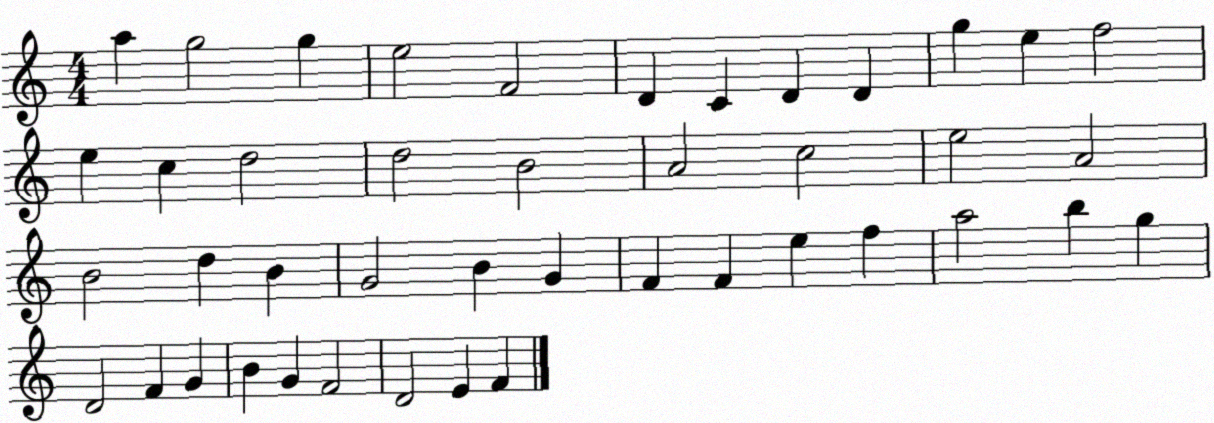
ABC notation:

X:1
T:
M:4/4
L:1/8
K:C
a2 g4 g2 | e4 F4 | D2 C2 D2 D2 | g2 e2 f4 |
e2 c2 d4 | d4 B4 | A4 c4 | e4 A4 |
B4 d2 B2 | G4 B2 G2 | F2 F2 e2 f2 | a4 b2 g2 |
D4 F2 G2 | B2 G2 F4 | D4 E2 F2 |]